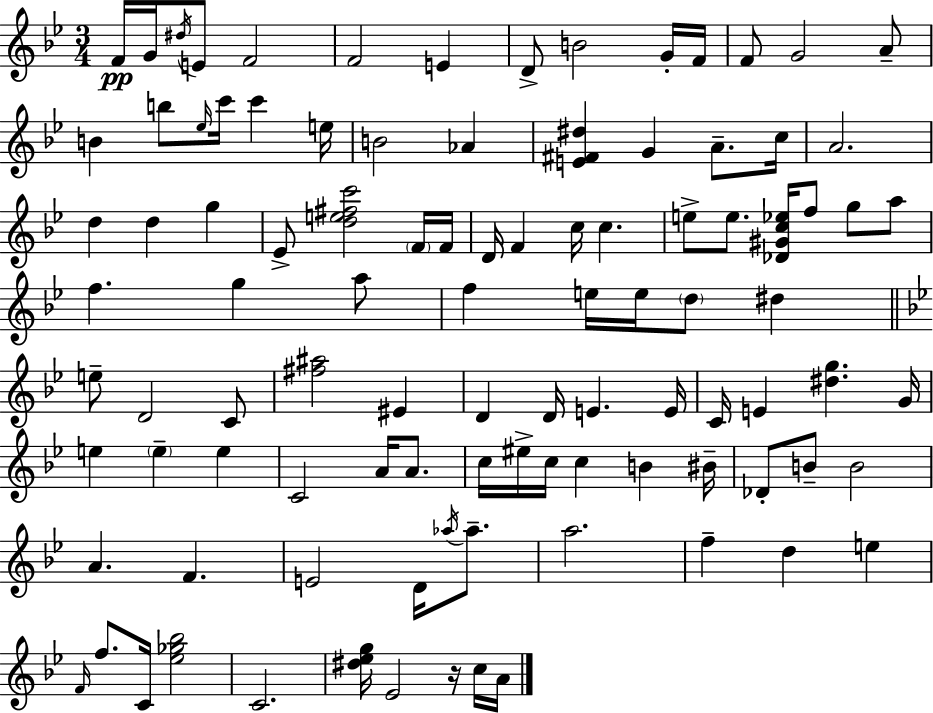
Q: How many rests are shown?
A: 1